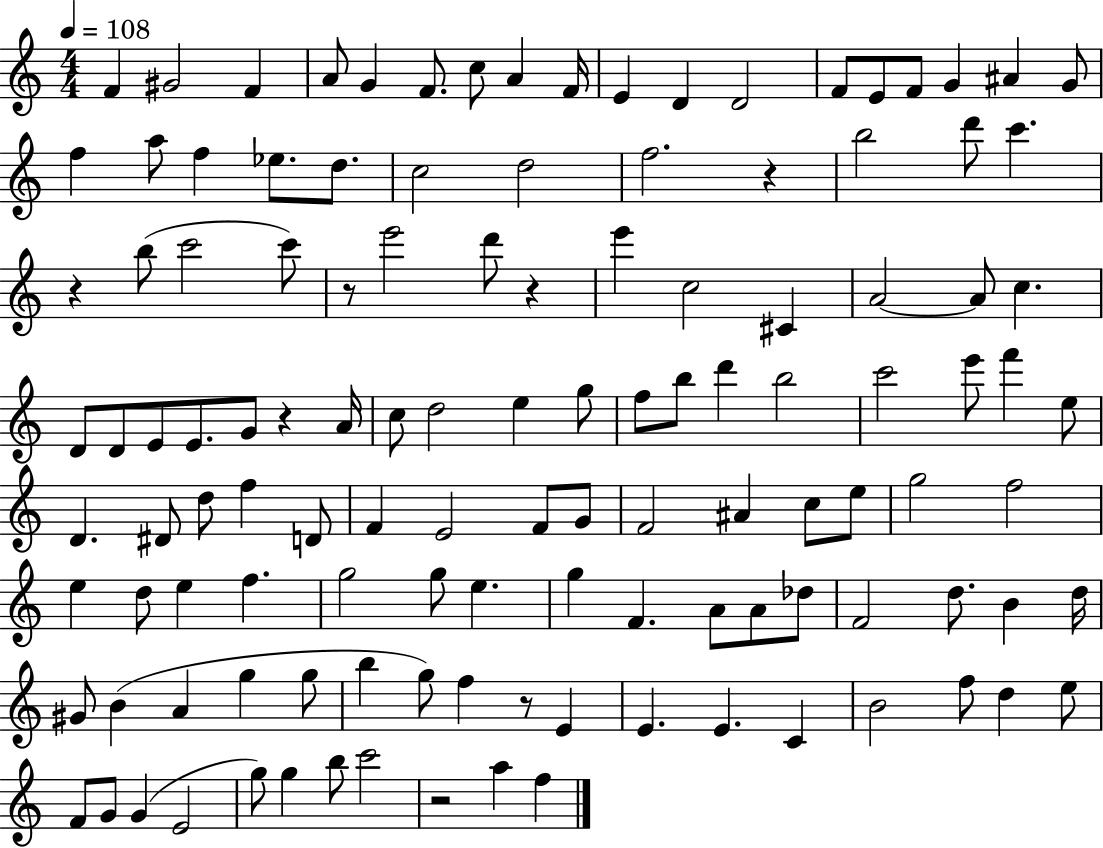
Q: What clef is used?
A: treble